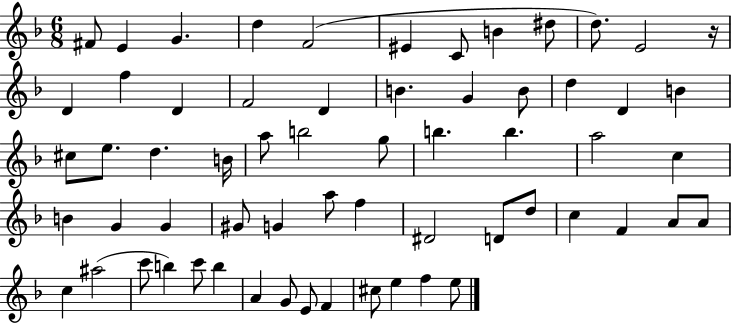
X:1
T:
M:6/8
L:1/8
K:F
^F E2 G3 | d2 (F4 | ^E2 C =B2 ^d | d3/2) E4 z/2 |
D2 f2 D2 | F4 D2 | =B3 G2 =B | d2 D2 =B2 |
^c e3/2 d3 =B/2 | a =b4 g | =b3 =b3 | a4 c2 |
=B2 G2 G2 | ^G =G2 a f2 | ^D4 =D =d | c2 F2 A A |
c2 (^a4 | c' =b2) c' =b2 | A2 G E F2 | ^c e2 f2 e |]